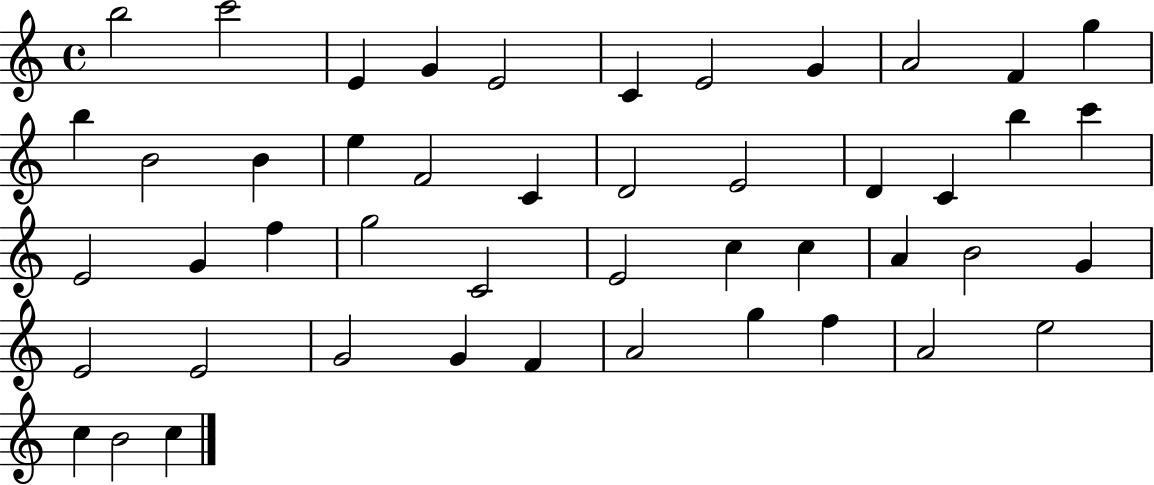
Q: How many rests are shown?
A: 0